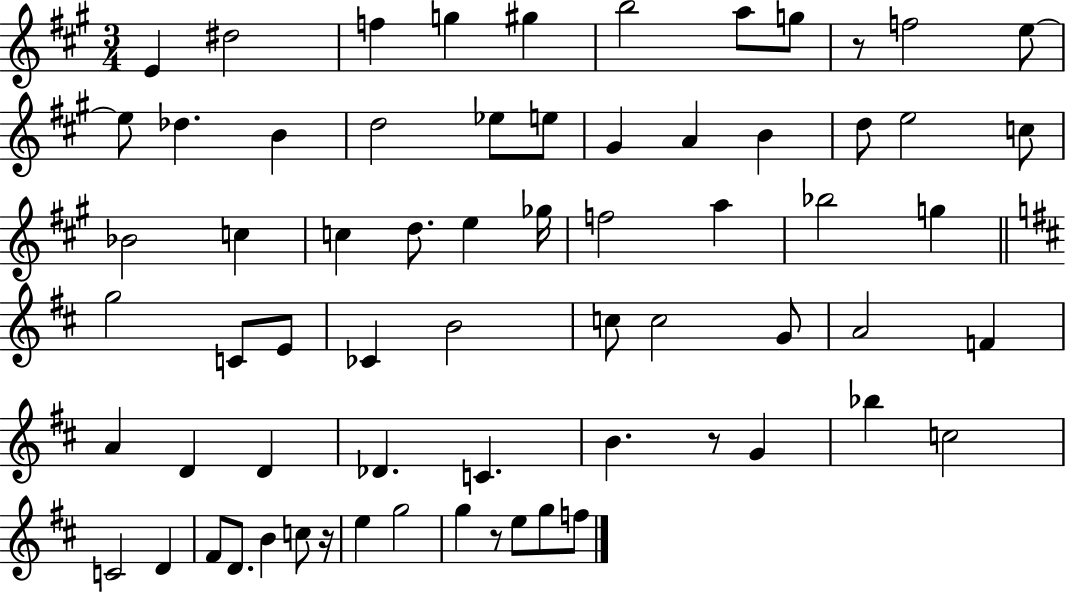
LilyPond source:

{
  \clef treble
  \numericTimeSignature
  \time 3/4
  \key a \major
  e'4 dis''2 | f''4 g''4 gis''4 | b''2 a''8 g''8 | r8 f''2 e''8~ | \break e''8 des''4. b'4 | d''2 ees''8 e''8 | gis'4 a'4 b'4 | d''8 e''2 c''8 | \break bes'2 c''4 | c''4 d''8. e''4 ges''16 | f''2 a''4 | bes''2 g''4 | \break \bar "||" \break \key d \major g''2 c'8 e'8 | ces'4 b'2 | c''8 c''2 g'8 | a'2 f'4 | \break a'4 d'4 d'4 | des'4. c'4. | b'4. r8 g'4 | bes''4 c''2 | \break c'2 d'4 | fis'8 d'8. b'4 c''8 r16 | e''4 g''2 | g''4 r8 e''8 g''8 f''8 | \break \bar "|."
}